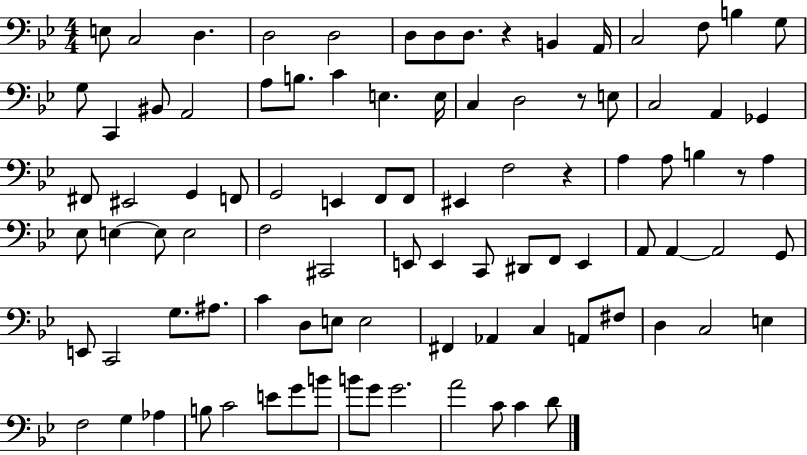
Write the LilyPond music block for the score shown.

{
  \clef bass
  \numericTimeSignature
  \time 4/4
  \key bes \major
  e8 c2 d4. | d2 d2 | d8 d8 d8. r4 b,4 a,16 | c2 f8 b4 g8 | \break g8 c,4 bis,8 a,2 | a8 b8. c'4 e4. e16 | c4 d2 r8 e8 | c2 a,4 ges,4 | \break fis,8 eis,2 g,4 f,8 | g,2 e,4 f,8 f,8 | eis,4 f2 r4 | a4 a8 b4 r8 a4 | \break ees8 e4~ e8 e2 | f2 cis,2 | e,8 e,4 c,8 dis,8 f,8 e,4 | a,8 a,4~ a,2 g,8 | \break e,8 c,2 g8. ais8. | c'4 d8 e8 e2 | fis,4 aes,4 c4 a,8 fis8 | d4 c2 e4 | \break f2 g4 aes4 | b8 c'2 e'8 g'8 b'8 | b'8 g'8 g'2. | a'2 c'8 c'4 d'8 | \break \bar "|."
}